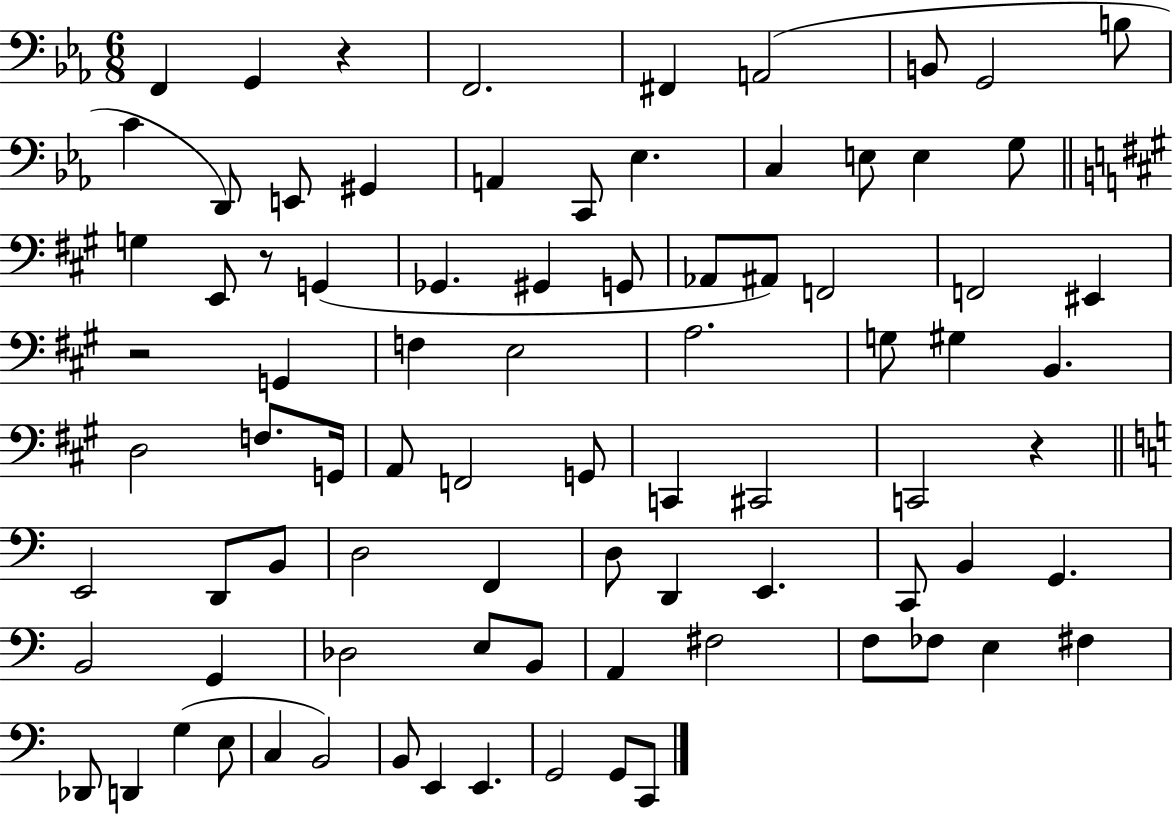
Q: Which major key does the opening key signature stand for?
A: Eb major